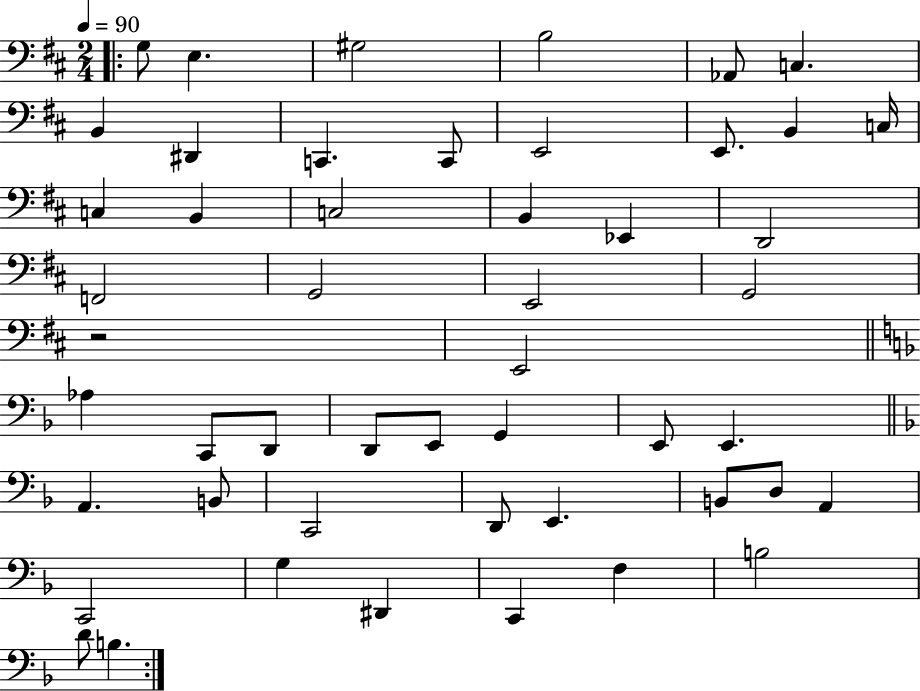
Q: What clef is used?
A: bass